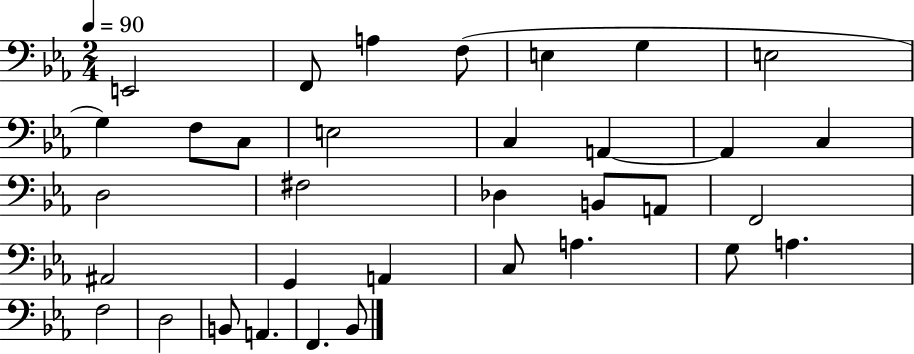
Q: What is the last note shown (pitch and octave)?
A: Bb2